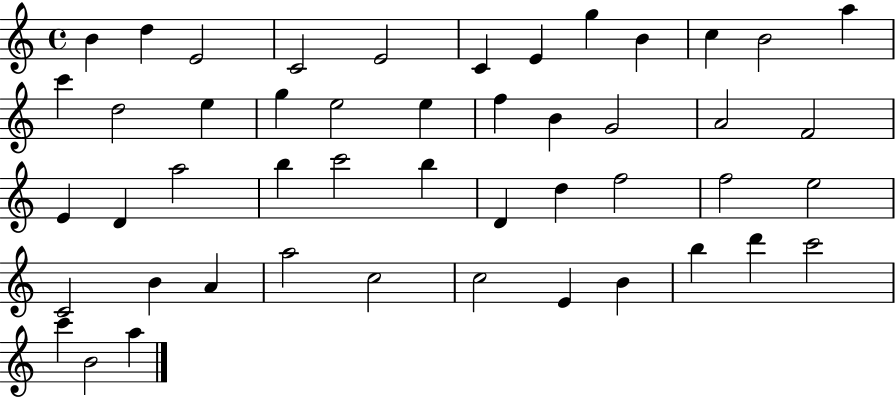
{
  \clef treble
  \time 4/4
  \defaultTimeSignature
  \key c \major
  b'4 d''4 e'2 | c'2 e'2 | c'4 e'4 g''4 b'4 | c''4 b'2 a''4 | \break c'''4 d''2 e''4 | g''4 e''2 e''4 | f''4 b'4 g'2 | a'2 f'2 | \break e'4 d'4 a''2 | b''4 c'''2 b''4 | d'4 d''4 f''2 | f''2 e''2 | \break c'2 b'4 a'4 | a''2 c''2 | c''2 e'4 b'4 | b''4 d'''4 c'''2 | \break c'''4 b'2 a''4 | \bar "|."
}